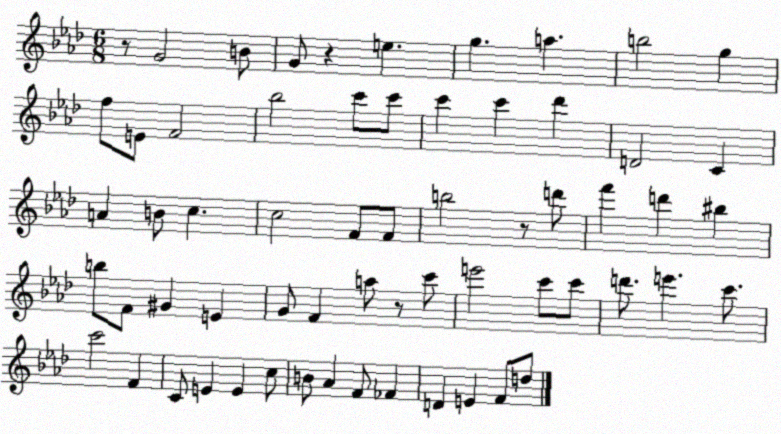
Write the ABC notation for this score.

X:1
T:
M:6/8
L:1/8
K:Ab
z G4 =B | G z2 =e3 | g3 =a3 | =b4 g2 |
f =E F4 | b4 c' c' | c'2 c'2 d'2 | =D4 C2 |
=A2 =B c3 | c4 F F | =b4 z =d' | f'2 =d'2 ^b2 |
=b F ^G2 =E2 | G F2 =a z c' | =e'4 c' c' | =d'3/2 =e'3 c'3/2 |
c'4 F2 | C =E2 =E2 c | =B A2 F _F2 | =D2 =E2 F =d |]